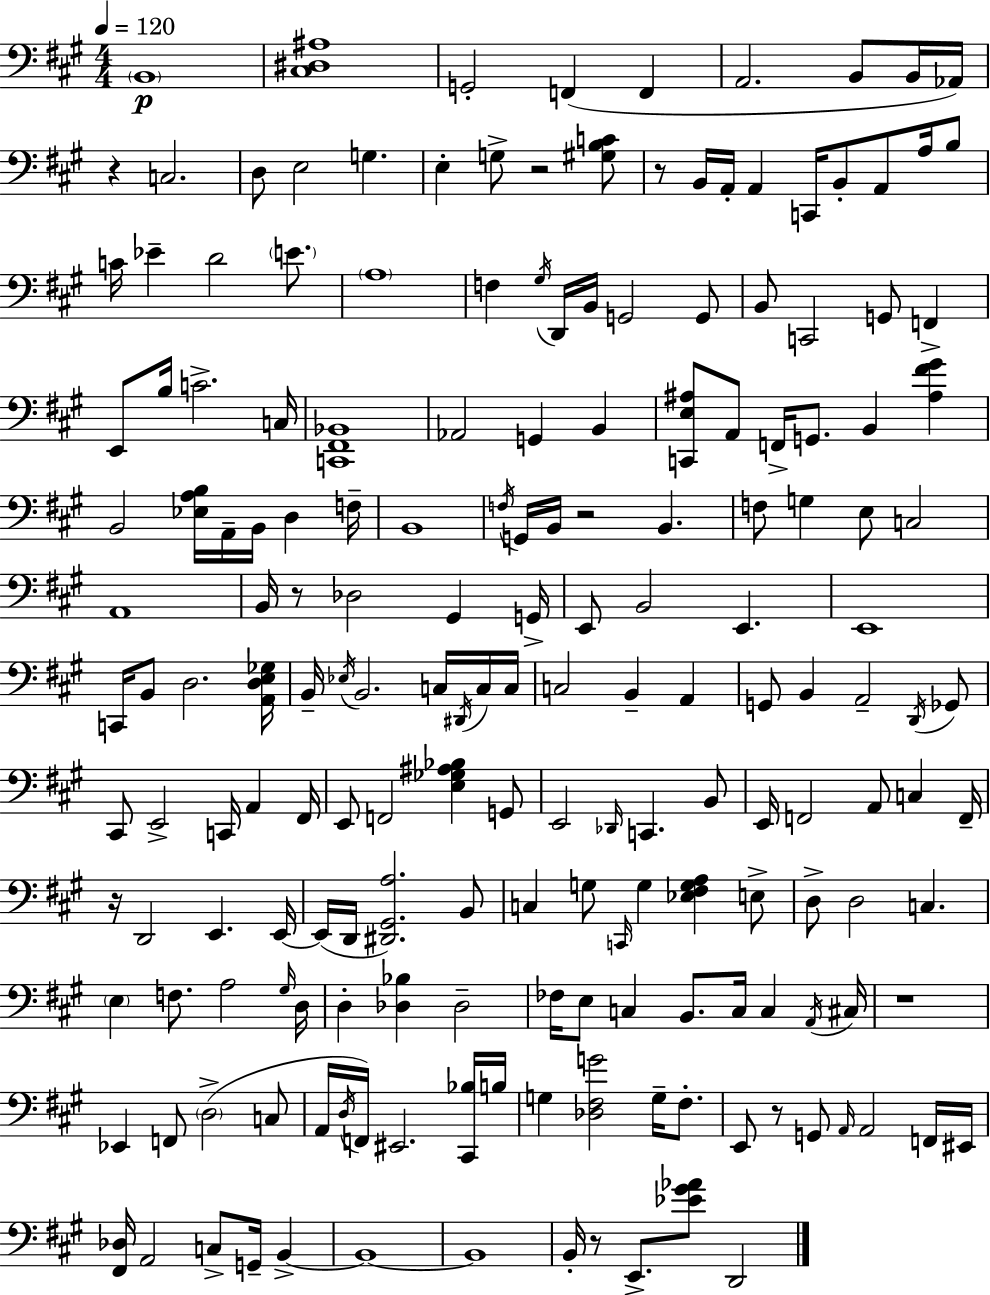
X:1
T:
M:4/4
L:1/8
Q:1/4=120
K:A clef=bass
!p!B,,8 | [C,^D,^A,]8 | .=G,,4 (=F,,2 =F,,2 | A,,6 B,, B,,/2 _A,,/2) |
z2 =C,6 | D, E,4 =G,3 | .E,2 !accent!=G, z4 [^G,B,=C] | z B,,/2 .A,,/2 A,,2 =C,,/2 .B,, A,, A,/2 B, |
=C/2 !tenuto!_E2 D4 =E3/2 | A,8 | =F,2 {/G,/2} D,,/2 B,,/2 =G,,4 =G,, | B,, =C,,4 =G,, !accent!=F,,2 |
E,, B,/2 !accent!=C6 =C,/2 | [=C,,F,,_B,,]8 | _A,,4 =G,,2 B,,2 | [=C,,E,^A,] =A,, !accent!=F,,/2 =G,,3/2 B,,2 [^A,^F^G]2 |
B,,4 [_E,A,B,]/2 !tenuto!A,,/2 B,,/2 D,2 !tenuto!=F,/2 | B,,8 | {/=F,/2} =G,,/2 B,,/2 z4 B,,3 | =F, =G,2 E, =C,4 |
A,,8 | B,,/2 z _D,4 G,,2 !accent!=G,,/2 | E,, B,,4 E,,3 | E,,8 |
=C,,/2 B,, D,6 [A,,D,E,_G,]/2 | !tenuto!B,,/2 {/_E,/2} B,,6 =C,/2 {/^D,,/2} =C,/2 =C,/2 | =C,4 !tenuto!B,,2 A,,2 | =G,, B,,2 !tenuto!A,,4 {/D,,/2} _G,, |
C,, !accent!E,,4 =C,,/2 A,,2 F,,/2 | E,, =F,,4 [E,_G,^A,_B,]2 =G,, | E,,4 {_D,,/2} =C,,3 B,, | E,,/2 =F,,4 A,, =C,2 !tenuto!=F,,/2 |
z/2 D,,4 E,,3 E,,/2- | (E,,/2 D,,/2 [^D,,G,,A,]6) B,, | =C,2 =G, {=C,,/2} =G,2 [_E,F,=G,A,]2 !accent!=E, | !accent!D, D,4 =C,3 |
E,2 =F,3/2 A,4 {G,/2} D,/2 | .D,2 [_D,_B,]2 !tenuto!_D,4 | _F,/2 E, =C,2 B,,3/2 =C,/2 =C,2 {/A,,/2} ^C,/2 | z8 |
_E,,2 =F,, (!accent!D,4 =C, | A,,/2 {/D,/2} =F,,/2) ^E,,6 [C,,_B,]/2 =B,/2 | =G,2 [_D,F,=G]4 !tenuto!=G,/2 .F,3/2 | E,, z =G,, {A,,/2} A,,4 =F,,/2 ^E,,/2 |
[F,,_D,]/2 A,,4 !accent!=C, !tenuto!=G,,/2 !accent!B,,2- | B,,8- | B,,8 | .B,,/2 z !accent!E,,3/2 [_EG_A] D,,4 |]